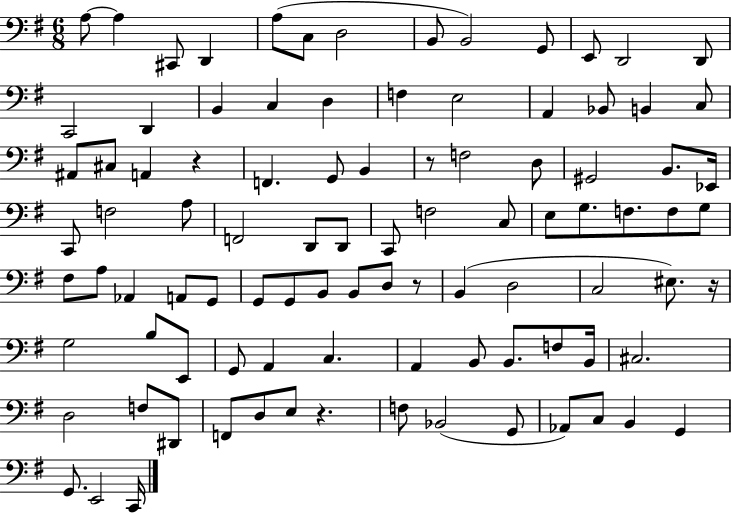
A3/e A3/q C#2/e D2/q A3/e C3/e D3/h B2/e B2/h G2/e E2/e D2/h D2/e C2/h D2/q B2/q C3/q D3/q F3/q E3/h A2/q Bb2/e B2/q C3/e A#2/e C#3/e A2/q R/q F2/q. G2/e B2/q R/e F3/h D3/e G#2/h B2/e. Eb2/s C2/e F3/h A3/e F2/h D2/e D2/e C2/e F3/h C3/e E3/e G3/e. F3/e. F3/e G3/e F#3/e A3/e Ab2/q A2/e G2/e G2/e G2/e B2/e B2/e D3/e R/e B2/q D3/h C3/h E#3/e. R/s G3/h B3/e E2/e G2/e A2/q C3/q. A2/q B2/e B2/e. F3/e B2/s C#3/h. D3/h F3/e D#2/e F2/e D3/e E3/e R/q. F3/e Bb2/h G2/e Ab2/e C3/e B2/q G2/q G2/e. E2/h C2/s